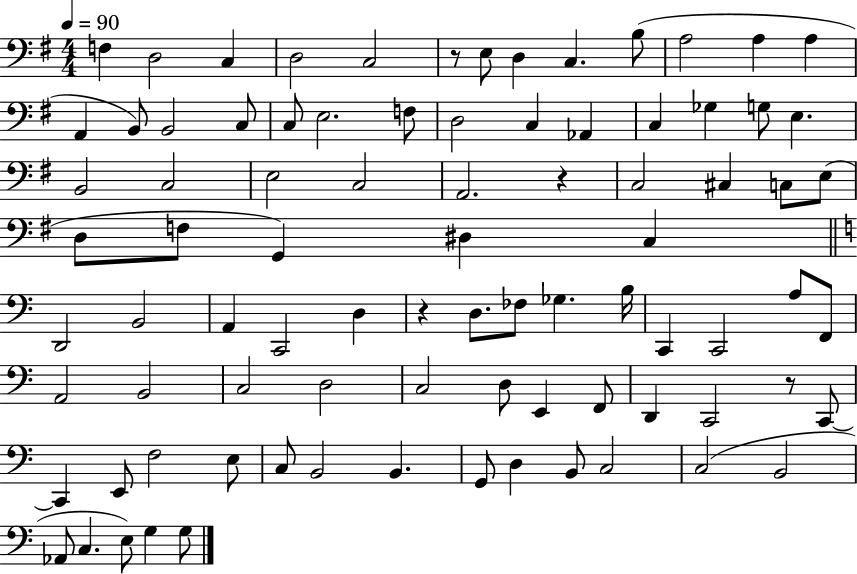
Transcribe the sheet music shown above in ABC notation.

X:1
T:
M:4/4
L:1/8
Q:1/4=90
K:G clef=bass
=F,2 D,4 C,2 | D,4 C,4 | z E, D,2 C,3 (B, | A,4 A,2 A,2 |
A,,2 B,,) B,,4 C, | C, E,6 =F, | D,4 C,2 _A,,2 | C,2 _G,2 =G, E,3 |
B,,4 C,4 | E,4 C,4 | A,,6 z2 | C,4 ^C,2 =C, (E, |
D, =F, G,,2) ^D,2 C,2 ||
K:C clef=bass
D,,4 B,,4 | A,,2 C,,4 D,2 | z2 D,3/2 _F, _G,3 B,/2 | C,,2 C,,4 A, F,, |
A,,4 B,,4 | C,4 D,4 | C,4 D, E,,2 F,, | D,,2 C,,4 z C,,- |
C,,2 E,, F,4 E, | C, B,,4 B,,3 | G,, D,2 B,, C,4 | (C,4 B,,4 |
_A,, C,3 E,) G,2 G, |]